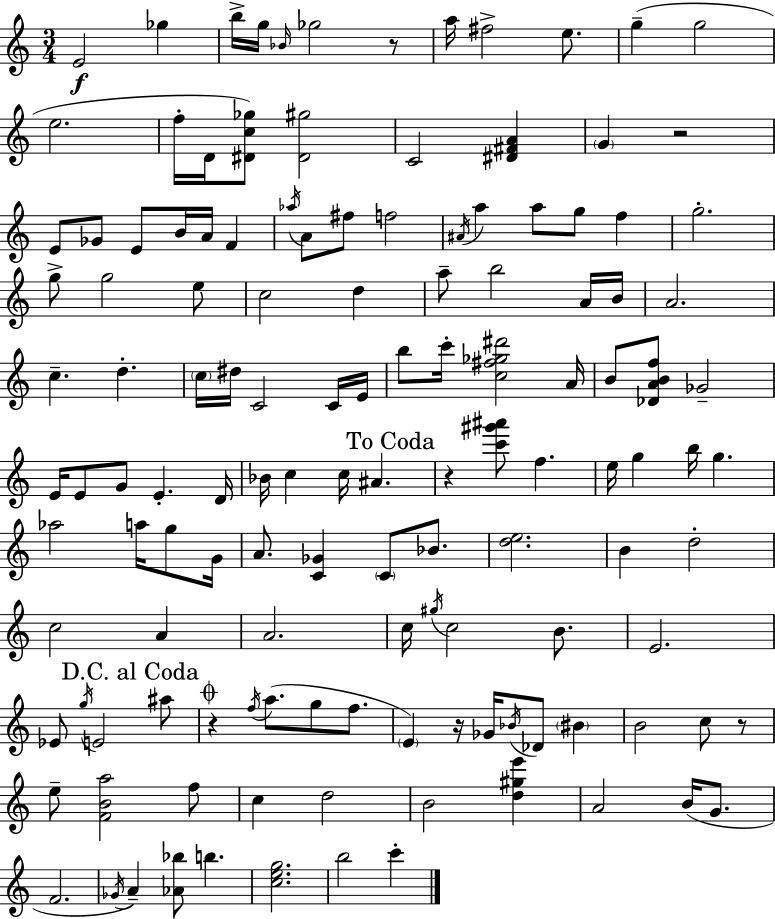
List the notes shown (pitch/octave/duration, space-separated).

E4/h Gb5/q B5/s G5/s {Bb4/s} Gb5/h R/e A5/s F#5/h E5/e. G5/q G5/h E5/h. F5/s D4/s [D#4,C5,Gb5]/e [D#4,G#5]/h C4/h [D#4,F#4,A4]/q G4/q R/h E4/e Gb4/e E4/e B4/s A4/s F4/q {Ab5/s} A4/e F#5/e F5/h {A#4/s} A5/q A5/e G5/e F5/q G5/h. G5/e G5/h E5/e C5/h D5/q A5/e B5/h A4/s B4/s A4/h. C5/q. D5/q. C5/s D#5/s C4/h C4/s E4/s B5/e C6/s [C5,F#5,Gb5,D#6]/h A4/s B4/e [Db4,A4,B4,F5]/e Gb4/h E4/s E4/e G4/e E4/q. D4/s Bb4/s C5/q C5/s A#4/q. R/q [C6,G#6,A#6]/e F5/q. E5/s G5/q B5/s G5/q. Ab5/h A5/s G5/e G4/s A4/e. [C4,Gb4]/q C4/e Bb4/e. [D5,E5]/h. B4/q D5/h C5/h A4/q A4/h. C5/s {G#5/s} C5/h B4/e. E4/h. Eb4/e {G5/s} E4/h A#5/e R/q {F5/s} A5/e. G5/e F5/e. E4/q R/s Gb4/s {Bb4/s} Db4/e B#4/q B4/h C5/e R/e E5/e [F4,B4,A5]/h F5/e C5/q D5/h B4/h [D5,G#5,E6]/q A4/h B4/s G4/e. F4/h. {Gb4/s} A4/q [Ab4,Bb5]/e B5/q. [C5,E5,G5]/h. B5/h C6/q